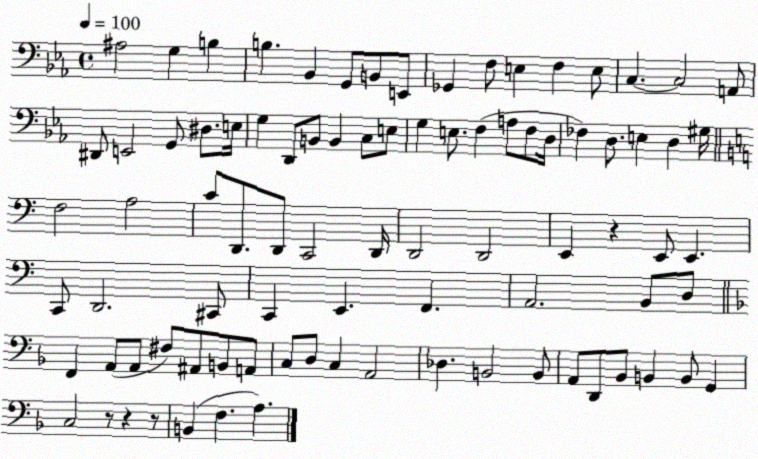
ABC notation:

X:1
T:
M:C
L:1/8
Q:1/4=100
K:Eb clef=bass
^A,4 G,2 =B,2 | =B,3 _B,,2 G,, =B,, =E,, | _G,,2 F, =E,2 F,2 =E, | C,3- C,4 =A,, |
^D,, =E,,4 G,, ^D,3/2 =E,/2 | G,2 D,, =B,, =B,,2 C, =E, | G,2 =E,3/2 (F,2 =A, F, D,/2 | _F,2) D,3/2 =E,2 D,2 ^G,/2 ||
K:C clef=bass
F,4 A,4 | C D,,3/2 D,, C,,4 D,,/2 | D,,4 D,,4 | E,,2 z2 E,, E,,3 |
C,, D,,6 ^C,, | C,,2 E,,3 F,,3 | A,,6 B,, D, ||
K:Dm clef=bass
F,,2 (A,, A,, ^F,) ^A,, =B,, =A,, | C, D, C,2 A,,4 | _D,3 =B,,4 =B,, | A,, D,, B,, =B,,2 =B,, G,,2 |
C,4 z z2 z | (=B,,2 F,3 A,3) |]